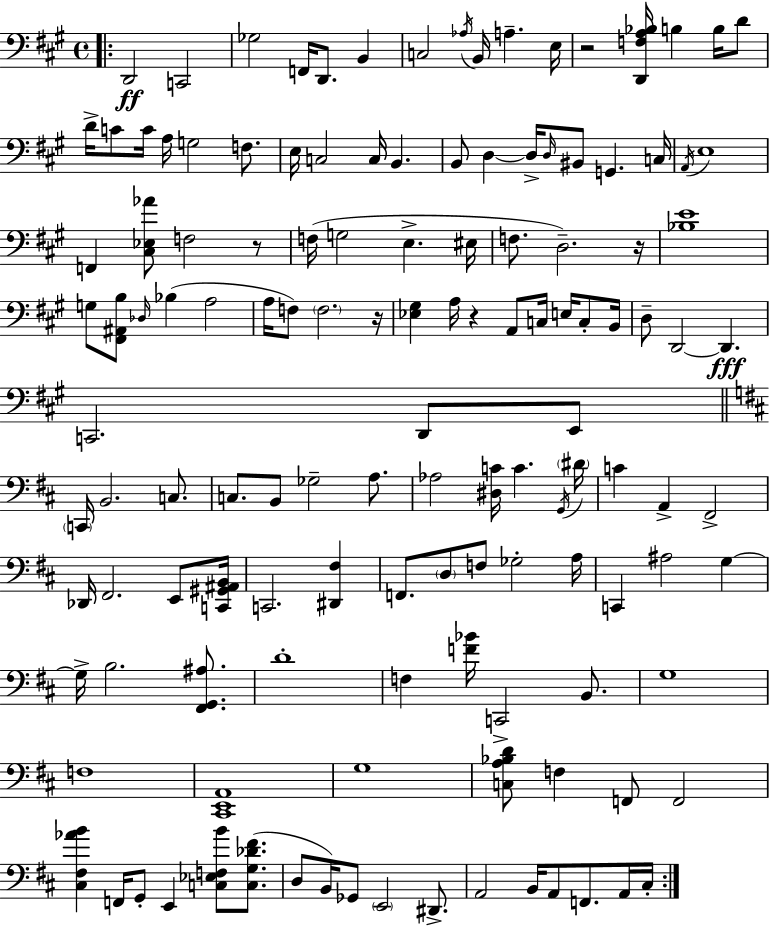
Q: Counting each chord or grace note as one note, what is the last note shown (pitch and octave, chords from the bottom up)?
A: C#3